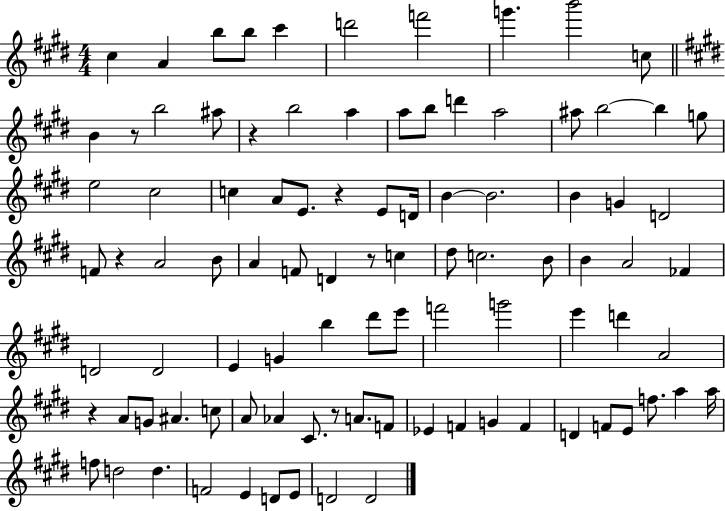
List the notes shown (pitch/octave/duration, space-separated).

C#5/q A4/q B5/e B5/e C#6/q D6/h F6/h G6/q. B6/h C5/e B4/q R/e B5/h A#5/e R/q B5/h A5/q A5/e B5/e D6/q A5/h A#5/e B5/h B5/q G5/e E5/h C#5/h C5/q A4/e E4/e. R/q E4/e D4/s B4/q B4/h. B4/q G4/q D4/h F4/e R/q A4/h B4/e A4/q F4/e D4/q R/e C5/q D#5/e C5/h. B4/e B4/q A4/h Fb4/q D4/h D4/h E4/q G4/q B5/q D#6/e E6/e F6/h G6/h E6/q D6/q A4/h R/q A4/e G4/e A#4/q. C5/e A4/e Ab4/q C#4/e. R/e A4/e. F4/e Eb4/q F4/q G4/q F4/q D4/q F4/e E4/e F5/e. A5/q A5/s F5/e D5/h D5/q. F4/h E4/q D4/e E4/e D4/h D4/h